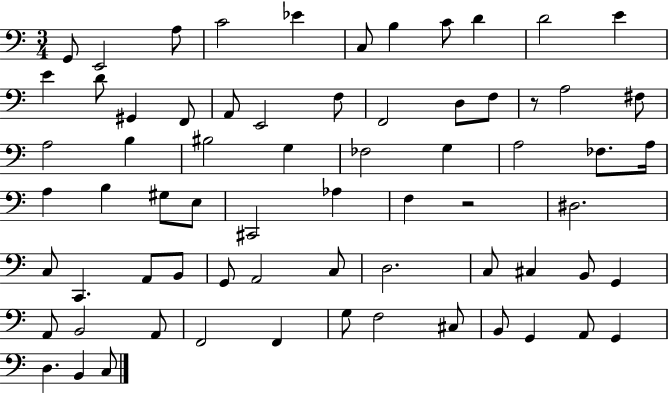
G2/e E2/h A3/e C4/h Eb4/q C3/e B3/q C4/e D4/q D4/h E4/q E4/q D4/e G#2/q F2/e A2/e E2/h F3/e F2/h D3/e F3/e R/e A3/h F#3/e A3/h B3/q B#3/h G3/q Fb3/h G3/q A3/h Fb3/e. A3/s A3/q B3/q G#3/e E3/e C#2/h Ab3/q F3/q R/h D#3/h. C3/e C2/q. A2/e B2/e G2/e A2/h C3/e D3/h. C3/e C#3/q B2/e G2/q A2/e B2/h A2/e F2/h F2/q G3/e F3/h C#3/e B2/e G2/q A2/e G2/q D3/q. B2/q C3/e